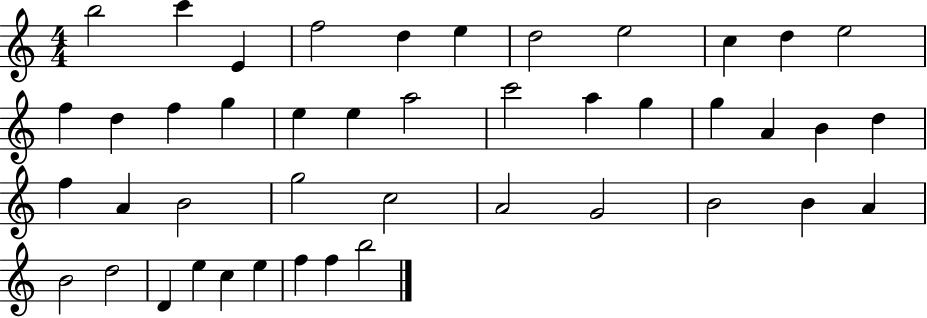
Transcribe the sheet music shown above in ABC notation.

X:1
T:
M:4/4
L:1/8
K:C
b4 c'2 E2 | f4 d2 e2 | d4 e4 | c2 d2 e4 |
f2 d2 f2 g2 | e2 e2 a4 | c'4 a2 g2 | g2 A2 B2 d2 |
f2 A2 B4 | g4 c4 | A4 G4 | B4 B2 A2 |
B4 d4 | D2 e2 c2 e2 | f2 f2 b4 |]